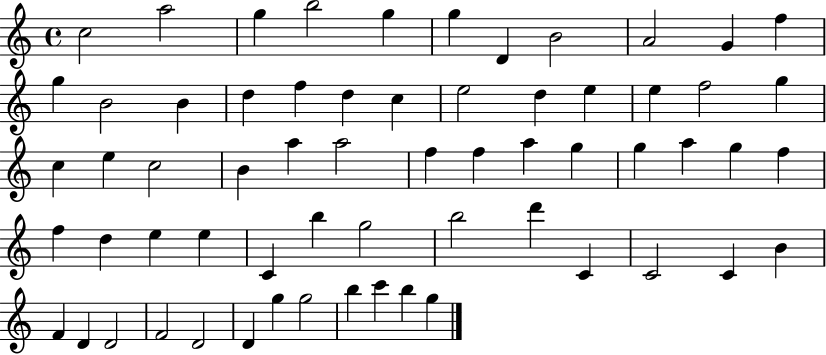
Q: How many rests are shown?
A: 0